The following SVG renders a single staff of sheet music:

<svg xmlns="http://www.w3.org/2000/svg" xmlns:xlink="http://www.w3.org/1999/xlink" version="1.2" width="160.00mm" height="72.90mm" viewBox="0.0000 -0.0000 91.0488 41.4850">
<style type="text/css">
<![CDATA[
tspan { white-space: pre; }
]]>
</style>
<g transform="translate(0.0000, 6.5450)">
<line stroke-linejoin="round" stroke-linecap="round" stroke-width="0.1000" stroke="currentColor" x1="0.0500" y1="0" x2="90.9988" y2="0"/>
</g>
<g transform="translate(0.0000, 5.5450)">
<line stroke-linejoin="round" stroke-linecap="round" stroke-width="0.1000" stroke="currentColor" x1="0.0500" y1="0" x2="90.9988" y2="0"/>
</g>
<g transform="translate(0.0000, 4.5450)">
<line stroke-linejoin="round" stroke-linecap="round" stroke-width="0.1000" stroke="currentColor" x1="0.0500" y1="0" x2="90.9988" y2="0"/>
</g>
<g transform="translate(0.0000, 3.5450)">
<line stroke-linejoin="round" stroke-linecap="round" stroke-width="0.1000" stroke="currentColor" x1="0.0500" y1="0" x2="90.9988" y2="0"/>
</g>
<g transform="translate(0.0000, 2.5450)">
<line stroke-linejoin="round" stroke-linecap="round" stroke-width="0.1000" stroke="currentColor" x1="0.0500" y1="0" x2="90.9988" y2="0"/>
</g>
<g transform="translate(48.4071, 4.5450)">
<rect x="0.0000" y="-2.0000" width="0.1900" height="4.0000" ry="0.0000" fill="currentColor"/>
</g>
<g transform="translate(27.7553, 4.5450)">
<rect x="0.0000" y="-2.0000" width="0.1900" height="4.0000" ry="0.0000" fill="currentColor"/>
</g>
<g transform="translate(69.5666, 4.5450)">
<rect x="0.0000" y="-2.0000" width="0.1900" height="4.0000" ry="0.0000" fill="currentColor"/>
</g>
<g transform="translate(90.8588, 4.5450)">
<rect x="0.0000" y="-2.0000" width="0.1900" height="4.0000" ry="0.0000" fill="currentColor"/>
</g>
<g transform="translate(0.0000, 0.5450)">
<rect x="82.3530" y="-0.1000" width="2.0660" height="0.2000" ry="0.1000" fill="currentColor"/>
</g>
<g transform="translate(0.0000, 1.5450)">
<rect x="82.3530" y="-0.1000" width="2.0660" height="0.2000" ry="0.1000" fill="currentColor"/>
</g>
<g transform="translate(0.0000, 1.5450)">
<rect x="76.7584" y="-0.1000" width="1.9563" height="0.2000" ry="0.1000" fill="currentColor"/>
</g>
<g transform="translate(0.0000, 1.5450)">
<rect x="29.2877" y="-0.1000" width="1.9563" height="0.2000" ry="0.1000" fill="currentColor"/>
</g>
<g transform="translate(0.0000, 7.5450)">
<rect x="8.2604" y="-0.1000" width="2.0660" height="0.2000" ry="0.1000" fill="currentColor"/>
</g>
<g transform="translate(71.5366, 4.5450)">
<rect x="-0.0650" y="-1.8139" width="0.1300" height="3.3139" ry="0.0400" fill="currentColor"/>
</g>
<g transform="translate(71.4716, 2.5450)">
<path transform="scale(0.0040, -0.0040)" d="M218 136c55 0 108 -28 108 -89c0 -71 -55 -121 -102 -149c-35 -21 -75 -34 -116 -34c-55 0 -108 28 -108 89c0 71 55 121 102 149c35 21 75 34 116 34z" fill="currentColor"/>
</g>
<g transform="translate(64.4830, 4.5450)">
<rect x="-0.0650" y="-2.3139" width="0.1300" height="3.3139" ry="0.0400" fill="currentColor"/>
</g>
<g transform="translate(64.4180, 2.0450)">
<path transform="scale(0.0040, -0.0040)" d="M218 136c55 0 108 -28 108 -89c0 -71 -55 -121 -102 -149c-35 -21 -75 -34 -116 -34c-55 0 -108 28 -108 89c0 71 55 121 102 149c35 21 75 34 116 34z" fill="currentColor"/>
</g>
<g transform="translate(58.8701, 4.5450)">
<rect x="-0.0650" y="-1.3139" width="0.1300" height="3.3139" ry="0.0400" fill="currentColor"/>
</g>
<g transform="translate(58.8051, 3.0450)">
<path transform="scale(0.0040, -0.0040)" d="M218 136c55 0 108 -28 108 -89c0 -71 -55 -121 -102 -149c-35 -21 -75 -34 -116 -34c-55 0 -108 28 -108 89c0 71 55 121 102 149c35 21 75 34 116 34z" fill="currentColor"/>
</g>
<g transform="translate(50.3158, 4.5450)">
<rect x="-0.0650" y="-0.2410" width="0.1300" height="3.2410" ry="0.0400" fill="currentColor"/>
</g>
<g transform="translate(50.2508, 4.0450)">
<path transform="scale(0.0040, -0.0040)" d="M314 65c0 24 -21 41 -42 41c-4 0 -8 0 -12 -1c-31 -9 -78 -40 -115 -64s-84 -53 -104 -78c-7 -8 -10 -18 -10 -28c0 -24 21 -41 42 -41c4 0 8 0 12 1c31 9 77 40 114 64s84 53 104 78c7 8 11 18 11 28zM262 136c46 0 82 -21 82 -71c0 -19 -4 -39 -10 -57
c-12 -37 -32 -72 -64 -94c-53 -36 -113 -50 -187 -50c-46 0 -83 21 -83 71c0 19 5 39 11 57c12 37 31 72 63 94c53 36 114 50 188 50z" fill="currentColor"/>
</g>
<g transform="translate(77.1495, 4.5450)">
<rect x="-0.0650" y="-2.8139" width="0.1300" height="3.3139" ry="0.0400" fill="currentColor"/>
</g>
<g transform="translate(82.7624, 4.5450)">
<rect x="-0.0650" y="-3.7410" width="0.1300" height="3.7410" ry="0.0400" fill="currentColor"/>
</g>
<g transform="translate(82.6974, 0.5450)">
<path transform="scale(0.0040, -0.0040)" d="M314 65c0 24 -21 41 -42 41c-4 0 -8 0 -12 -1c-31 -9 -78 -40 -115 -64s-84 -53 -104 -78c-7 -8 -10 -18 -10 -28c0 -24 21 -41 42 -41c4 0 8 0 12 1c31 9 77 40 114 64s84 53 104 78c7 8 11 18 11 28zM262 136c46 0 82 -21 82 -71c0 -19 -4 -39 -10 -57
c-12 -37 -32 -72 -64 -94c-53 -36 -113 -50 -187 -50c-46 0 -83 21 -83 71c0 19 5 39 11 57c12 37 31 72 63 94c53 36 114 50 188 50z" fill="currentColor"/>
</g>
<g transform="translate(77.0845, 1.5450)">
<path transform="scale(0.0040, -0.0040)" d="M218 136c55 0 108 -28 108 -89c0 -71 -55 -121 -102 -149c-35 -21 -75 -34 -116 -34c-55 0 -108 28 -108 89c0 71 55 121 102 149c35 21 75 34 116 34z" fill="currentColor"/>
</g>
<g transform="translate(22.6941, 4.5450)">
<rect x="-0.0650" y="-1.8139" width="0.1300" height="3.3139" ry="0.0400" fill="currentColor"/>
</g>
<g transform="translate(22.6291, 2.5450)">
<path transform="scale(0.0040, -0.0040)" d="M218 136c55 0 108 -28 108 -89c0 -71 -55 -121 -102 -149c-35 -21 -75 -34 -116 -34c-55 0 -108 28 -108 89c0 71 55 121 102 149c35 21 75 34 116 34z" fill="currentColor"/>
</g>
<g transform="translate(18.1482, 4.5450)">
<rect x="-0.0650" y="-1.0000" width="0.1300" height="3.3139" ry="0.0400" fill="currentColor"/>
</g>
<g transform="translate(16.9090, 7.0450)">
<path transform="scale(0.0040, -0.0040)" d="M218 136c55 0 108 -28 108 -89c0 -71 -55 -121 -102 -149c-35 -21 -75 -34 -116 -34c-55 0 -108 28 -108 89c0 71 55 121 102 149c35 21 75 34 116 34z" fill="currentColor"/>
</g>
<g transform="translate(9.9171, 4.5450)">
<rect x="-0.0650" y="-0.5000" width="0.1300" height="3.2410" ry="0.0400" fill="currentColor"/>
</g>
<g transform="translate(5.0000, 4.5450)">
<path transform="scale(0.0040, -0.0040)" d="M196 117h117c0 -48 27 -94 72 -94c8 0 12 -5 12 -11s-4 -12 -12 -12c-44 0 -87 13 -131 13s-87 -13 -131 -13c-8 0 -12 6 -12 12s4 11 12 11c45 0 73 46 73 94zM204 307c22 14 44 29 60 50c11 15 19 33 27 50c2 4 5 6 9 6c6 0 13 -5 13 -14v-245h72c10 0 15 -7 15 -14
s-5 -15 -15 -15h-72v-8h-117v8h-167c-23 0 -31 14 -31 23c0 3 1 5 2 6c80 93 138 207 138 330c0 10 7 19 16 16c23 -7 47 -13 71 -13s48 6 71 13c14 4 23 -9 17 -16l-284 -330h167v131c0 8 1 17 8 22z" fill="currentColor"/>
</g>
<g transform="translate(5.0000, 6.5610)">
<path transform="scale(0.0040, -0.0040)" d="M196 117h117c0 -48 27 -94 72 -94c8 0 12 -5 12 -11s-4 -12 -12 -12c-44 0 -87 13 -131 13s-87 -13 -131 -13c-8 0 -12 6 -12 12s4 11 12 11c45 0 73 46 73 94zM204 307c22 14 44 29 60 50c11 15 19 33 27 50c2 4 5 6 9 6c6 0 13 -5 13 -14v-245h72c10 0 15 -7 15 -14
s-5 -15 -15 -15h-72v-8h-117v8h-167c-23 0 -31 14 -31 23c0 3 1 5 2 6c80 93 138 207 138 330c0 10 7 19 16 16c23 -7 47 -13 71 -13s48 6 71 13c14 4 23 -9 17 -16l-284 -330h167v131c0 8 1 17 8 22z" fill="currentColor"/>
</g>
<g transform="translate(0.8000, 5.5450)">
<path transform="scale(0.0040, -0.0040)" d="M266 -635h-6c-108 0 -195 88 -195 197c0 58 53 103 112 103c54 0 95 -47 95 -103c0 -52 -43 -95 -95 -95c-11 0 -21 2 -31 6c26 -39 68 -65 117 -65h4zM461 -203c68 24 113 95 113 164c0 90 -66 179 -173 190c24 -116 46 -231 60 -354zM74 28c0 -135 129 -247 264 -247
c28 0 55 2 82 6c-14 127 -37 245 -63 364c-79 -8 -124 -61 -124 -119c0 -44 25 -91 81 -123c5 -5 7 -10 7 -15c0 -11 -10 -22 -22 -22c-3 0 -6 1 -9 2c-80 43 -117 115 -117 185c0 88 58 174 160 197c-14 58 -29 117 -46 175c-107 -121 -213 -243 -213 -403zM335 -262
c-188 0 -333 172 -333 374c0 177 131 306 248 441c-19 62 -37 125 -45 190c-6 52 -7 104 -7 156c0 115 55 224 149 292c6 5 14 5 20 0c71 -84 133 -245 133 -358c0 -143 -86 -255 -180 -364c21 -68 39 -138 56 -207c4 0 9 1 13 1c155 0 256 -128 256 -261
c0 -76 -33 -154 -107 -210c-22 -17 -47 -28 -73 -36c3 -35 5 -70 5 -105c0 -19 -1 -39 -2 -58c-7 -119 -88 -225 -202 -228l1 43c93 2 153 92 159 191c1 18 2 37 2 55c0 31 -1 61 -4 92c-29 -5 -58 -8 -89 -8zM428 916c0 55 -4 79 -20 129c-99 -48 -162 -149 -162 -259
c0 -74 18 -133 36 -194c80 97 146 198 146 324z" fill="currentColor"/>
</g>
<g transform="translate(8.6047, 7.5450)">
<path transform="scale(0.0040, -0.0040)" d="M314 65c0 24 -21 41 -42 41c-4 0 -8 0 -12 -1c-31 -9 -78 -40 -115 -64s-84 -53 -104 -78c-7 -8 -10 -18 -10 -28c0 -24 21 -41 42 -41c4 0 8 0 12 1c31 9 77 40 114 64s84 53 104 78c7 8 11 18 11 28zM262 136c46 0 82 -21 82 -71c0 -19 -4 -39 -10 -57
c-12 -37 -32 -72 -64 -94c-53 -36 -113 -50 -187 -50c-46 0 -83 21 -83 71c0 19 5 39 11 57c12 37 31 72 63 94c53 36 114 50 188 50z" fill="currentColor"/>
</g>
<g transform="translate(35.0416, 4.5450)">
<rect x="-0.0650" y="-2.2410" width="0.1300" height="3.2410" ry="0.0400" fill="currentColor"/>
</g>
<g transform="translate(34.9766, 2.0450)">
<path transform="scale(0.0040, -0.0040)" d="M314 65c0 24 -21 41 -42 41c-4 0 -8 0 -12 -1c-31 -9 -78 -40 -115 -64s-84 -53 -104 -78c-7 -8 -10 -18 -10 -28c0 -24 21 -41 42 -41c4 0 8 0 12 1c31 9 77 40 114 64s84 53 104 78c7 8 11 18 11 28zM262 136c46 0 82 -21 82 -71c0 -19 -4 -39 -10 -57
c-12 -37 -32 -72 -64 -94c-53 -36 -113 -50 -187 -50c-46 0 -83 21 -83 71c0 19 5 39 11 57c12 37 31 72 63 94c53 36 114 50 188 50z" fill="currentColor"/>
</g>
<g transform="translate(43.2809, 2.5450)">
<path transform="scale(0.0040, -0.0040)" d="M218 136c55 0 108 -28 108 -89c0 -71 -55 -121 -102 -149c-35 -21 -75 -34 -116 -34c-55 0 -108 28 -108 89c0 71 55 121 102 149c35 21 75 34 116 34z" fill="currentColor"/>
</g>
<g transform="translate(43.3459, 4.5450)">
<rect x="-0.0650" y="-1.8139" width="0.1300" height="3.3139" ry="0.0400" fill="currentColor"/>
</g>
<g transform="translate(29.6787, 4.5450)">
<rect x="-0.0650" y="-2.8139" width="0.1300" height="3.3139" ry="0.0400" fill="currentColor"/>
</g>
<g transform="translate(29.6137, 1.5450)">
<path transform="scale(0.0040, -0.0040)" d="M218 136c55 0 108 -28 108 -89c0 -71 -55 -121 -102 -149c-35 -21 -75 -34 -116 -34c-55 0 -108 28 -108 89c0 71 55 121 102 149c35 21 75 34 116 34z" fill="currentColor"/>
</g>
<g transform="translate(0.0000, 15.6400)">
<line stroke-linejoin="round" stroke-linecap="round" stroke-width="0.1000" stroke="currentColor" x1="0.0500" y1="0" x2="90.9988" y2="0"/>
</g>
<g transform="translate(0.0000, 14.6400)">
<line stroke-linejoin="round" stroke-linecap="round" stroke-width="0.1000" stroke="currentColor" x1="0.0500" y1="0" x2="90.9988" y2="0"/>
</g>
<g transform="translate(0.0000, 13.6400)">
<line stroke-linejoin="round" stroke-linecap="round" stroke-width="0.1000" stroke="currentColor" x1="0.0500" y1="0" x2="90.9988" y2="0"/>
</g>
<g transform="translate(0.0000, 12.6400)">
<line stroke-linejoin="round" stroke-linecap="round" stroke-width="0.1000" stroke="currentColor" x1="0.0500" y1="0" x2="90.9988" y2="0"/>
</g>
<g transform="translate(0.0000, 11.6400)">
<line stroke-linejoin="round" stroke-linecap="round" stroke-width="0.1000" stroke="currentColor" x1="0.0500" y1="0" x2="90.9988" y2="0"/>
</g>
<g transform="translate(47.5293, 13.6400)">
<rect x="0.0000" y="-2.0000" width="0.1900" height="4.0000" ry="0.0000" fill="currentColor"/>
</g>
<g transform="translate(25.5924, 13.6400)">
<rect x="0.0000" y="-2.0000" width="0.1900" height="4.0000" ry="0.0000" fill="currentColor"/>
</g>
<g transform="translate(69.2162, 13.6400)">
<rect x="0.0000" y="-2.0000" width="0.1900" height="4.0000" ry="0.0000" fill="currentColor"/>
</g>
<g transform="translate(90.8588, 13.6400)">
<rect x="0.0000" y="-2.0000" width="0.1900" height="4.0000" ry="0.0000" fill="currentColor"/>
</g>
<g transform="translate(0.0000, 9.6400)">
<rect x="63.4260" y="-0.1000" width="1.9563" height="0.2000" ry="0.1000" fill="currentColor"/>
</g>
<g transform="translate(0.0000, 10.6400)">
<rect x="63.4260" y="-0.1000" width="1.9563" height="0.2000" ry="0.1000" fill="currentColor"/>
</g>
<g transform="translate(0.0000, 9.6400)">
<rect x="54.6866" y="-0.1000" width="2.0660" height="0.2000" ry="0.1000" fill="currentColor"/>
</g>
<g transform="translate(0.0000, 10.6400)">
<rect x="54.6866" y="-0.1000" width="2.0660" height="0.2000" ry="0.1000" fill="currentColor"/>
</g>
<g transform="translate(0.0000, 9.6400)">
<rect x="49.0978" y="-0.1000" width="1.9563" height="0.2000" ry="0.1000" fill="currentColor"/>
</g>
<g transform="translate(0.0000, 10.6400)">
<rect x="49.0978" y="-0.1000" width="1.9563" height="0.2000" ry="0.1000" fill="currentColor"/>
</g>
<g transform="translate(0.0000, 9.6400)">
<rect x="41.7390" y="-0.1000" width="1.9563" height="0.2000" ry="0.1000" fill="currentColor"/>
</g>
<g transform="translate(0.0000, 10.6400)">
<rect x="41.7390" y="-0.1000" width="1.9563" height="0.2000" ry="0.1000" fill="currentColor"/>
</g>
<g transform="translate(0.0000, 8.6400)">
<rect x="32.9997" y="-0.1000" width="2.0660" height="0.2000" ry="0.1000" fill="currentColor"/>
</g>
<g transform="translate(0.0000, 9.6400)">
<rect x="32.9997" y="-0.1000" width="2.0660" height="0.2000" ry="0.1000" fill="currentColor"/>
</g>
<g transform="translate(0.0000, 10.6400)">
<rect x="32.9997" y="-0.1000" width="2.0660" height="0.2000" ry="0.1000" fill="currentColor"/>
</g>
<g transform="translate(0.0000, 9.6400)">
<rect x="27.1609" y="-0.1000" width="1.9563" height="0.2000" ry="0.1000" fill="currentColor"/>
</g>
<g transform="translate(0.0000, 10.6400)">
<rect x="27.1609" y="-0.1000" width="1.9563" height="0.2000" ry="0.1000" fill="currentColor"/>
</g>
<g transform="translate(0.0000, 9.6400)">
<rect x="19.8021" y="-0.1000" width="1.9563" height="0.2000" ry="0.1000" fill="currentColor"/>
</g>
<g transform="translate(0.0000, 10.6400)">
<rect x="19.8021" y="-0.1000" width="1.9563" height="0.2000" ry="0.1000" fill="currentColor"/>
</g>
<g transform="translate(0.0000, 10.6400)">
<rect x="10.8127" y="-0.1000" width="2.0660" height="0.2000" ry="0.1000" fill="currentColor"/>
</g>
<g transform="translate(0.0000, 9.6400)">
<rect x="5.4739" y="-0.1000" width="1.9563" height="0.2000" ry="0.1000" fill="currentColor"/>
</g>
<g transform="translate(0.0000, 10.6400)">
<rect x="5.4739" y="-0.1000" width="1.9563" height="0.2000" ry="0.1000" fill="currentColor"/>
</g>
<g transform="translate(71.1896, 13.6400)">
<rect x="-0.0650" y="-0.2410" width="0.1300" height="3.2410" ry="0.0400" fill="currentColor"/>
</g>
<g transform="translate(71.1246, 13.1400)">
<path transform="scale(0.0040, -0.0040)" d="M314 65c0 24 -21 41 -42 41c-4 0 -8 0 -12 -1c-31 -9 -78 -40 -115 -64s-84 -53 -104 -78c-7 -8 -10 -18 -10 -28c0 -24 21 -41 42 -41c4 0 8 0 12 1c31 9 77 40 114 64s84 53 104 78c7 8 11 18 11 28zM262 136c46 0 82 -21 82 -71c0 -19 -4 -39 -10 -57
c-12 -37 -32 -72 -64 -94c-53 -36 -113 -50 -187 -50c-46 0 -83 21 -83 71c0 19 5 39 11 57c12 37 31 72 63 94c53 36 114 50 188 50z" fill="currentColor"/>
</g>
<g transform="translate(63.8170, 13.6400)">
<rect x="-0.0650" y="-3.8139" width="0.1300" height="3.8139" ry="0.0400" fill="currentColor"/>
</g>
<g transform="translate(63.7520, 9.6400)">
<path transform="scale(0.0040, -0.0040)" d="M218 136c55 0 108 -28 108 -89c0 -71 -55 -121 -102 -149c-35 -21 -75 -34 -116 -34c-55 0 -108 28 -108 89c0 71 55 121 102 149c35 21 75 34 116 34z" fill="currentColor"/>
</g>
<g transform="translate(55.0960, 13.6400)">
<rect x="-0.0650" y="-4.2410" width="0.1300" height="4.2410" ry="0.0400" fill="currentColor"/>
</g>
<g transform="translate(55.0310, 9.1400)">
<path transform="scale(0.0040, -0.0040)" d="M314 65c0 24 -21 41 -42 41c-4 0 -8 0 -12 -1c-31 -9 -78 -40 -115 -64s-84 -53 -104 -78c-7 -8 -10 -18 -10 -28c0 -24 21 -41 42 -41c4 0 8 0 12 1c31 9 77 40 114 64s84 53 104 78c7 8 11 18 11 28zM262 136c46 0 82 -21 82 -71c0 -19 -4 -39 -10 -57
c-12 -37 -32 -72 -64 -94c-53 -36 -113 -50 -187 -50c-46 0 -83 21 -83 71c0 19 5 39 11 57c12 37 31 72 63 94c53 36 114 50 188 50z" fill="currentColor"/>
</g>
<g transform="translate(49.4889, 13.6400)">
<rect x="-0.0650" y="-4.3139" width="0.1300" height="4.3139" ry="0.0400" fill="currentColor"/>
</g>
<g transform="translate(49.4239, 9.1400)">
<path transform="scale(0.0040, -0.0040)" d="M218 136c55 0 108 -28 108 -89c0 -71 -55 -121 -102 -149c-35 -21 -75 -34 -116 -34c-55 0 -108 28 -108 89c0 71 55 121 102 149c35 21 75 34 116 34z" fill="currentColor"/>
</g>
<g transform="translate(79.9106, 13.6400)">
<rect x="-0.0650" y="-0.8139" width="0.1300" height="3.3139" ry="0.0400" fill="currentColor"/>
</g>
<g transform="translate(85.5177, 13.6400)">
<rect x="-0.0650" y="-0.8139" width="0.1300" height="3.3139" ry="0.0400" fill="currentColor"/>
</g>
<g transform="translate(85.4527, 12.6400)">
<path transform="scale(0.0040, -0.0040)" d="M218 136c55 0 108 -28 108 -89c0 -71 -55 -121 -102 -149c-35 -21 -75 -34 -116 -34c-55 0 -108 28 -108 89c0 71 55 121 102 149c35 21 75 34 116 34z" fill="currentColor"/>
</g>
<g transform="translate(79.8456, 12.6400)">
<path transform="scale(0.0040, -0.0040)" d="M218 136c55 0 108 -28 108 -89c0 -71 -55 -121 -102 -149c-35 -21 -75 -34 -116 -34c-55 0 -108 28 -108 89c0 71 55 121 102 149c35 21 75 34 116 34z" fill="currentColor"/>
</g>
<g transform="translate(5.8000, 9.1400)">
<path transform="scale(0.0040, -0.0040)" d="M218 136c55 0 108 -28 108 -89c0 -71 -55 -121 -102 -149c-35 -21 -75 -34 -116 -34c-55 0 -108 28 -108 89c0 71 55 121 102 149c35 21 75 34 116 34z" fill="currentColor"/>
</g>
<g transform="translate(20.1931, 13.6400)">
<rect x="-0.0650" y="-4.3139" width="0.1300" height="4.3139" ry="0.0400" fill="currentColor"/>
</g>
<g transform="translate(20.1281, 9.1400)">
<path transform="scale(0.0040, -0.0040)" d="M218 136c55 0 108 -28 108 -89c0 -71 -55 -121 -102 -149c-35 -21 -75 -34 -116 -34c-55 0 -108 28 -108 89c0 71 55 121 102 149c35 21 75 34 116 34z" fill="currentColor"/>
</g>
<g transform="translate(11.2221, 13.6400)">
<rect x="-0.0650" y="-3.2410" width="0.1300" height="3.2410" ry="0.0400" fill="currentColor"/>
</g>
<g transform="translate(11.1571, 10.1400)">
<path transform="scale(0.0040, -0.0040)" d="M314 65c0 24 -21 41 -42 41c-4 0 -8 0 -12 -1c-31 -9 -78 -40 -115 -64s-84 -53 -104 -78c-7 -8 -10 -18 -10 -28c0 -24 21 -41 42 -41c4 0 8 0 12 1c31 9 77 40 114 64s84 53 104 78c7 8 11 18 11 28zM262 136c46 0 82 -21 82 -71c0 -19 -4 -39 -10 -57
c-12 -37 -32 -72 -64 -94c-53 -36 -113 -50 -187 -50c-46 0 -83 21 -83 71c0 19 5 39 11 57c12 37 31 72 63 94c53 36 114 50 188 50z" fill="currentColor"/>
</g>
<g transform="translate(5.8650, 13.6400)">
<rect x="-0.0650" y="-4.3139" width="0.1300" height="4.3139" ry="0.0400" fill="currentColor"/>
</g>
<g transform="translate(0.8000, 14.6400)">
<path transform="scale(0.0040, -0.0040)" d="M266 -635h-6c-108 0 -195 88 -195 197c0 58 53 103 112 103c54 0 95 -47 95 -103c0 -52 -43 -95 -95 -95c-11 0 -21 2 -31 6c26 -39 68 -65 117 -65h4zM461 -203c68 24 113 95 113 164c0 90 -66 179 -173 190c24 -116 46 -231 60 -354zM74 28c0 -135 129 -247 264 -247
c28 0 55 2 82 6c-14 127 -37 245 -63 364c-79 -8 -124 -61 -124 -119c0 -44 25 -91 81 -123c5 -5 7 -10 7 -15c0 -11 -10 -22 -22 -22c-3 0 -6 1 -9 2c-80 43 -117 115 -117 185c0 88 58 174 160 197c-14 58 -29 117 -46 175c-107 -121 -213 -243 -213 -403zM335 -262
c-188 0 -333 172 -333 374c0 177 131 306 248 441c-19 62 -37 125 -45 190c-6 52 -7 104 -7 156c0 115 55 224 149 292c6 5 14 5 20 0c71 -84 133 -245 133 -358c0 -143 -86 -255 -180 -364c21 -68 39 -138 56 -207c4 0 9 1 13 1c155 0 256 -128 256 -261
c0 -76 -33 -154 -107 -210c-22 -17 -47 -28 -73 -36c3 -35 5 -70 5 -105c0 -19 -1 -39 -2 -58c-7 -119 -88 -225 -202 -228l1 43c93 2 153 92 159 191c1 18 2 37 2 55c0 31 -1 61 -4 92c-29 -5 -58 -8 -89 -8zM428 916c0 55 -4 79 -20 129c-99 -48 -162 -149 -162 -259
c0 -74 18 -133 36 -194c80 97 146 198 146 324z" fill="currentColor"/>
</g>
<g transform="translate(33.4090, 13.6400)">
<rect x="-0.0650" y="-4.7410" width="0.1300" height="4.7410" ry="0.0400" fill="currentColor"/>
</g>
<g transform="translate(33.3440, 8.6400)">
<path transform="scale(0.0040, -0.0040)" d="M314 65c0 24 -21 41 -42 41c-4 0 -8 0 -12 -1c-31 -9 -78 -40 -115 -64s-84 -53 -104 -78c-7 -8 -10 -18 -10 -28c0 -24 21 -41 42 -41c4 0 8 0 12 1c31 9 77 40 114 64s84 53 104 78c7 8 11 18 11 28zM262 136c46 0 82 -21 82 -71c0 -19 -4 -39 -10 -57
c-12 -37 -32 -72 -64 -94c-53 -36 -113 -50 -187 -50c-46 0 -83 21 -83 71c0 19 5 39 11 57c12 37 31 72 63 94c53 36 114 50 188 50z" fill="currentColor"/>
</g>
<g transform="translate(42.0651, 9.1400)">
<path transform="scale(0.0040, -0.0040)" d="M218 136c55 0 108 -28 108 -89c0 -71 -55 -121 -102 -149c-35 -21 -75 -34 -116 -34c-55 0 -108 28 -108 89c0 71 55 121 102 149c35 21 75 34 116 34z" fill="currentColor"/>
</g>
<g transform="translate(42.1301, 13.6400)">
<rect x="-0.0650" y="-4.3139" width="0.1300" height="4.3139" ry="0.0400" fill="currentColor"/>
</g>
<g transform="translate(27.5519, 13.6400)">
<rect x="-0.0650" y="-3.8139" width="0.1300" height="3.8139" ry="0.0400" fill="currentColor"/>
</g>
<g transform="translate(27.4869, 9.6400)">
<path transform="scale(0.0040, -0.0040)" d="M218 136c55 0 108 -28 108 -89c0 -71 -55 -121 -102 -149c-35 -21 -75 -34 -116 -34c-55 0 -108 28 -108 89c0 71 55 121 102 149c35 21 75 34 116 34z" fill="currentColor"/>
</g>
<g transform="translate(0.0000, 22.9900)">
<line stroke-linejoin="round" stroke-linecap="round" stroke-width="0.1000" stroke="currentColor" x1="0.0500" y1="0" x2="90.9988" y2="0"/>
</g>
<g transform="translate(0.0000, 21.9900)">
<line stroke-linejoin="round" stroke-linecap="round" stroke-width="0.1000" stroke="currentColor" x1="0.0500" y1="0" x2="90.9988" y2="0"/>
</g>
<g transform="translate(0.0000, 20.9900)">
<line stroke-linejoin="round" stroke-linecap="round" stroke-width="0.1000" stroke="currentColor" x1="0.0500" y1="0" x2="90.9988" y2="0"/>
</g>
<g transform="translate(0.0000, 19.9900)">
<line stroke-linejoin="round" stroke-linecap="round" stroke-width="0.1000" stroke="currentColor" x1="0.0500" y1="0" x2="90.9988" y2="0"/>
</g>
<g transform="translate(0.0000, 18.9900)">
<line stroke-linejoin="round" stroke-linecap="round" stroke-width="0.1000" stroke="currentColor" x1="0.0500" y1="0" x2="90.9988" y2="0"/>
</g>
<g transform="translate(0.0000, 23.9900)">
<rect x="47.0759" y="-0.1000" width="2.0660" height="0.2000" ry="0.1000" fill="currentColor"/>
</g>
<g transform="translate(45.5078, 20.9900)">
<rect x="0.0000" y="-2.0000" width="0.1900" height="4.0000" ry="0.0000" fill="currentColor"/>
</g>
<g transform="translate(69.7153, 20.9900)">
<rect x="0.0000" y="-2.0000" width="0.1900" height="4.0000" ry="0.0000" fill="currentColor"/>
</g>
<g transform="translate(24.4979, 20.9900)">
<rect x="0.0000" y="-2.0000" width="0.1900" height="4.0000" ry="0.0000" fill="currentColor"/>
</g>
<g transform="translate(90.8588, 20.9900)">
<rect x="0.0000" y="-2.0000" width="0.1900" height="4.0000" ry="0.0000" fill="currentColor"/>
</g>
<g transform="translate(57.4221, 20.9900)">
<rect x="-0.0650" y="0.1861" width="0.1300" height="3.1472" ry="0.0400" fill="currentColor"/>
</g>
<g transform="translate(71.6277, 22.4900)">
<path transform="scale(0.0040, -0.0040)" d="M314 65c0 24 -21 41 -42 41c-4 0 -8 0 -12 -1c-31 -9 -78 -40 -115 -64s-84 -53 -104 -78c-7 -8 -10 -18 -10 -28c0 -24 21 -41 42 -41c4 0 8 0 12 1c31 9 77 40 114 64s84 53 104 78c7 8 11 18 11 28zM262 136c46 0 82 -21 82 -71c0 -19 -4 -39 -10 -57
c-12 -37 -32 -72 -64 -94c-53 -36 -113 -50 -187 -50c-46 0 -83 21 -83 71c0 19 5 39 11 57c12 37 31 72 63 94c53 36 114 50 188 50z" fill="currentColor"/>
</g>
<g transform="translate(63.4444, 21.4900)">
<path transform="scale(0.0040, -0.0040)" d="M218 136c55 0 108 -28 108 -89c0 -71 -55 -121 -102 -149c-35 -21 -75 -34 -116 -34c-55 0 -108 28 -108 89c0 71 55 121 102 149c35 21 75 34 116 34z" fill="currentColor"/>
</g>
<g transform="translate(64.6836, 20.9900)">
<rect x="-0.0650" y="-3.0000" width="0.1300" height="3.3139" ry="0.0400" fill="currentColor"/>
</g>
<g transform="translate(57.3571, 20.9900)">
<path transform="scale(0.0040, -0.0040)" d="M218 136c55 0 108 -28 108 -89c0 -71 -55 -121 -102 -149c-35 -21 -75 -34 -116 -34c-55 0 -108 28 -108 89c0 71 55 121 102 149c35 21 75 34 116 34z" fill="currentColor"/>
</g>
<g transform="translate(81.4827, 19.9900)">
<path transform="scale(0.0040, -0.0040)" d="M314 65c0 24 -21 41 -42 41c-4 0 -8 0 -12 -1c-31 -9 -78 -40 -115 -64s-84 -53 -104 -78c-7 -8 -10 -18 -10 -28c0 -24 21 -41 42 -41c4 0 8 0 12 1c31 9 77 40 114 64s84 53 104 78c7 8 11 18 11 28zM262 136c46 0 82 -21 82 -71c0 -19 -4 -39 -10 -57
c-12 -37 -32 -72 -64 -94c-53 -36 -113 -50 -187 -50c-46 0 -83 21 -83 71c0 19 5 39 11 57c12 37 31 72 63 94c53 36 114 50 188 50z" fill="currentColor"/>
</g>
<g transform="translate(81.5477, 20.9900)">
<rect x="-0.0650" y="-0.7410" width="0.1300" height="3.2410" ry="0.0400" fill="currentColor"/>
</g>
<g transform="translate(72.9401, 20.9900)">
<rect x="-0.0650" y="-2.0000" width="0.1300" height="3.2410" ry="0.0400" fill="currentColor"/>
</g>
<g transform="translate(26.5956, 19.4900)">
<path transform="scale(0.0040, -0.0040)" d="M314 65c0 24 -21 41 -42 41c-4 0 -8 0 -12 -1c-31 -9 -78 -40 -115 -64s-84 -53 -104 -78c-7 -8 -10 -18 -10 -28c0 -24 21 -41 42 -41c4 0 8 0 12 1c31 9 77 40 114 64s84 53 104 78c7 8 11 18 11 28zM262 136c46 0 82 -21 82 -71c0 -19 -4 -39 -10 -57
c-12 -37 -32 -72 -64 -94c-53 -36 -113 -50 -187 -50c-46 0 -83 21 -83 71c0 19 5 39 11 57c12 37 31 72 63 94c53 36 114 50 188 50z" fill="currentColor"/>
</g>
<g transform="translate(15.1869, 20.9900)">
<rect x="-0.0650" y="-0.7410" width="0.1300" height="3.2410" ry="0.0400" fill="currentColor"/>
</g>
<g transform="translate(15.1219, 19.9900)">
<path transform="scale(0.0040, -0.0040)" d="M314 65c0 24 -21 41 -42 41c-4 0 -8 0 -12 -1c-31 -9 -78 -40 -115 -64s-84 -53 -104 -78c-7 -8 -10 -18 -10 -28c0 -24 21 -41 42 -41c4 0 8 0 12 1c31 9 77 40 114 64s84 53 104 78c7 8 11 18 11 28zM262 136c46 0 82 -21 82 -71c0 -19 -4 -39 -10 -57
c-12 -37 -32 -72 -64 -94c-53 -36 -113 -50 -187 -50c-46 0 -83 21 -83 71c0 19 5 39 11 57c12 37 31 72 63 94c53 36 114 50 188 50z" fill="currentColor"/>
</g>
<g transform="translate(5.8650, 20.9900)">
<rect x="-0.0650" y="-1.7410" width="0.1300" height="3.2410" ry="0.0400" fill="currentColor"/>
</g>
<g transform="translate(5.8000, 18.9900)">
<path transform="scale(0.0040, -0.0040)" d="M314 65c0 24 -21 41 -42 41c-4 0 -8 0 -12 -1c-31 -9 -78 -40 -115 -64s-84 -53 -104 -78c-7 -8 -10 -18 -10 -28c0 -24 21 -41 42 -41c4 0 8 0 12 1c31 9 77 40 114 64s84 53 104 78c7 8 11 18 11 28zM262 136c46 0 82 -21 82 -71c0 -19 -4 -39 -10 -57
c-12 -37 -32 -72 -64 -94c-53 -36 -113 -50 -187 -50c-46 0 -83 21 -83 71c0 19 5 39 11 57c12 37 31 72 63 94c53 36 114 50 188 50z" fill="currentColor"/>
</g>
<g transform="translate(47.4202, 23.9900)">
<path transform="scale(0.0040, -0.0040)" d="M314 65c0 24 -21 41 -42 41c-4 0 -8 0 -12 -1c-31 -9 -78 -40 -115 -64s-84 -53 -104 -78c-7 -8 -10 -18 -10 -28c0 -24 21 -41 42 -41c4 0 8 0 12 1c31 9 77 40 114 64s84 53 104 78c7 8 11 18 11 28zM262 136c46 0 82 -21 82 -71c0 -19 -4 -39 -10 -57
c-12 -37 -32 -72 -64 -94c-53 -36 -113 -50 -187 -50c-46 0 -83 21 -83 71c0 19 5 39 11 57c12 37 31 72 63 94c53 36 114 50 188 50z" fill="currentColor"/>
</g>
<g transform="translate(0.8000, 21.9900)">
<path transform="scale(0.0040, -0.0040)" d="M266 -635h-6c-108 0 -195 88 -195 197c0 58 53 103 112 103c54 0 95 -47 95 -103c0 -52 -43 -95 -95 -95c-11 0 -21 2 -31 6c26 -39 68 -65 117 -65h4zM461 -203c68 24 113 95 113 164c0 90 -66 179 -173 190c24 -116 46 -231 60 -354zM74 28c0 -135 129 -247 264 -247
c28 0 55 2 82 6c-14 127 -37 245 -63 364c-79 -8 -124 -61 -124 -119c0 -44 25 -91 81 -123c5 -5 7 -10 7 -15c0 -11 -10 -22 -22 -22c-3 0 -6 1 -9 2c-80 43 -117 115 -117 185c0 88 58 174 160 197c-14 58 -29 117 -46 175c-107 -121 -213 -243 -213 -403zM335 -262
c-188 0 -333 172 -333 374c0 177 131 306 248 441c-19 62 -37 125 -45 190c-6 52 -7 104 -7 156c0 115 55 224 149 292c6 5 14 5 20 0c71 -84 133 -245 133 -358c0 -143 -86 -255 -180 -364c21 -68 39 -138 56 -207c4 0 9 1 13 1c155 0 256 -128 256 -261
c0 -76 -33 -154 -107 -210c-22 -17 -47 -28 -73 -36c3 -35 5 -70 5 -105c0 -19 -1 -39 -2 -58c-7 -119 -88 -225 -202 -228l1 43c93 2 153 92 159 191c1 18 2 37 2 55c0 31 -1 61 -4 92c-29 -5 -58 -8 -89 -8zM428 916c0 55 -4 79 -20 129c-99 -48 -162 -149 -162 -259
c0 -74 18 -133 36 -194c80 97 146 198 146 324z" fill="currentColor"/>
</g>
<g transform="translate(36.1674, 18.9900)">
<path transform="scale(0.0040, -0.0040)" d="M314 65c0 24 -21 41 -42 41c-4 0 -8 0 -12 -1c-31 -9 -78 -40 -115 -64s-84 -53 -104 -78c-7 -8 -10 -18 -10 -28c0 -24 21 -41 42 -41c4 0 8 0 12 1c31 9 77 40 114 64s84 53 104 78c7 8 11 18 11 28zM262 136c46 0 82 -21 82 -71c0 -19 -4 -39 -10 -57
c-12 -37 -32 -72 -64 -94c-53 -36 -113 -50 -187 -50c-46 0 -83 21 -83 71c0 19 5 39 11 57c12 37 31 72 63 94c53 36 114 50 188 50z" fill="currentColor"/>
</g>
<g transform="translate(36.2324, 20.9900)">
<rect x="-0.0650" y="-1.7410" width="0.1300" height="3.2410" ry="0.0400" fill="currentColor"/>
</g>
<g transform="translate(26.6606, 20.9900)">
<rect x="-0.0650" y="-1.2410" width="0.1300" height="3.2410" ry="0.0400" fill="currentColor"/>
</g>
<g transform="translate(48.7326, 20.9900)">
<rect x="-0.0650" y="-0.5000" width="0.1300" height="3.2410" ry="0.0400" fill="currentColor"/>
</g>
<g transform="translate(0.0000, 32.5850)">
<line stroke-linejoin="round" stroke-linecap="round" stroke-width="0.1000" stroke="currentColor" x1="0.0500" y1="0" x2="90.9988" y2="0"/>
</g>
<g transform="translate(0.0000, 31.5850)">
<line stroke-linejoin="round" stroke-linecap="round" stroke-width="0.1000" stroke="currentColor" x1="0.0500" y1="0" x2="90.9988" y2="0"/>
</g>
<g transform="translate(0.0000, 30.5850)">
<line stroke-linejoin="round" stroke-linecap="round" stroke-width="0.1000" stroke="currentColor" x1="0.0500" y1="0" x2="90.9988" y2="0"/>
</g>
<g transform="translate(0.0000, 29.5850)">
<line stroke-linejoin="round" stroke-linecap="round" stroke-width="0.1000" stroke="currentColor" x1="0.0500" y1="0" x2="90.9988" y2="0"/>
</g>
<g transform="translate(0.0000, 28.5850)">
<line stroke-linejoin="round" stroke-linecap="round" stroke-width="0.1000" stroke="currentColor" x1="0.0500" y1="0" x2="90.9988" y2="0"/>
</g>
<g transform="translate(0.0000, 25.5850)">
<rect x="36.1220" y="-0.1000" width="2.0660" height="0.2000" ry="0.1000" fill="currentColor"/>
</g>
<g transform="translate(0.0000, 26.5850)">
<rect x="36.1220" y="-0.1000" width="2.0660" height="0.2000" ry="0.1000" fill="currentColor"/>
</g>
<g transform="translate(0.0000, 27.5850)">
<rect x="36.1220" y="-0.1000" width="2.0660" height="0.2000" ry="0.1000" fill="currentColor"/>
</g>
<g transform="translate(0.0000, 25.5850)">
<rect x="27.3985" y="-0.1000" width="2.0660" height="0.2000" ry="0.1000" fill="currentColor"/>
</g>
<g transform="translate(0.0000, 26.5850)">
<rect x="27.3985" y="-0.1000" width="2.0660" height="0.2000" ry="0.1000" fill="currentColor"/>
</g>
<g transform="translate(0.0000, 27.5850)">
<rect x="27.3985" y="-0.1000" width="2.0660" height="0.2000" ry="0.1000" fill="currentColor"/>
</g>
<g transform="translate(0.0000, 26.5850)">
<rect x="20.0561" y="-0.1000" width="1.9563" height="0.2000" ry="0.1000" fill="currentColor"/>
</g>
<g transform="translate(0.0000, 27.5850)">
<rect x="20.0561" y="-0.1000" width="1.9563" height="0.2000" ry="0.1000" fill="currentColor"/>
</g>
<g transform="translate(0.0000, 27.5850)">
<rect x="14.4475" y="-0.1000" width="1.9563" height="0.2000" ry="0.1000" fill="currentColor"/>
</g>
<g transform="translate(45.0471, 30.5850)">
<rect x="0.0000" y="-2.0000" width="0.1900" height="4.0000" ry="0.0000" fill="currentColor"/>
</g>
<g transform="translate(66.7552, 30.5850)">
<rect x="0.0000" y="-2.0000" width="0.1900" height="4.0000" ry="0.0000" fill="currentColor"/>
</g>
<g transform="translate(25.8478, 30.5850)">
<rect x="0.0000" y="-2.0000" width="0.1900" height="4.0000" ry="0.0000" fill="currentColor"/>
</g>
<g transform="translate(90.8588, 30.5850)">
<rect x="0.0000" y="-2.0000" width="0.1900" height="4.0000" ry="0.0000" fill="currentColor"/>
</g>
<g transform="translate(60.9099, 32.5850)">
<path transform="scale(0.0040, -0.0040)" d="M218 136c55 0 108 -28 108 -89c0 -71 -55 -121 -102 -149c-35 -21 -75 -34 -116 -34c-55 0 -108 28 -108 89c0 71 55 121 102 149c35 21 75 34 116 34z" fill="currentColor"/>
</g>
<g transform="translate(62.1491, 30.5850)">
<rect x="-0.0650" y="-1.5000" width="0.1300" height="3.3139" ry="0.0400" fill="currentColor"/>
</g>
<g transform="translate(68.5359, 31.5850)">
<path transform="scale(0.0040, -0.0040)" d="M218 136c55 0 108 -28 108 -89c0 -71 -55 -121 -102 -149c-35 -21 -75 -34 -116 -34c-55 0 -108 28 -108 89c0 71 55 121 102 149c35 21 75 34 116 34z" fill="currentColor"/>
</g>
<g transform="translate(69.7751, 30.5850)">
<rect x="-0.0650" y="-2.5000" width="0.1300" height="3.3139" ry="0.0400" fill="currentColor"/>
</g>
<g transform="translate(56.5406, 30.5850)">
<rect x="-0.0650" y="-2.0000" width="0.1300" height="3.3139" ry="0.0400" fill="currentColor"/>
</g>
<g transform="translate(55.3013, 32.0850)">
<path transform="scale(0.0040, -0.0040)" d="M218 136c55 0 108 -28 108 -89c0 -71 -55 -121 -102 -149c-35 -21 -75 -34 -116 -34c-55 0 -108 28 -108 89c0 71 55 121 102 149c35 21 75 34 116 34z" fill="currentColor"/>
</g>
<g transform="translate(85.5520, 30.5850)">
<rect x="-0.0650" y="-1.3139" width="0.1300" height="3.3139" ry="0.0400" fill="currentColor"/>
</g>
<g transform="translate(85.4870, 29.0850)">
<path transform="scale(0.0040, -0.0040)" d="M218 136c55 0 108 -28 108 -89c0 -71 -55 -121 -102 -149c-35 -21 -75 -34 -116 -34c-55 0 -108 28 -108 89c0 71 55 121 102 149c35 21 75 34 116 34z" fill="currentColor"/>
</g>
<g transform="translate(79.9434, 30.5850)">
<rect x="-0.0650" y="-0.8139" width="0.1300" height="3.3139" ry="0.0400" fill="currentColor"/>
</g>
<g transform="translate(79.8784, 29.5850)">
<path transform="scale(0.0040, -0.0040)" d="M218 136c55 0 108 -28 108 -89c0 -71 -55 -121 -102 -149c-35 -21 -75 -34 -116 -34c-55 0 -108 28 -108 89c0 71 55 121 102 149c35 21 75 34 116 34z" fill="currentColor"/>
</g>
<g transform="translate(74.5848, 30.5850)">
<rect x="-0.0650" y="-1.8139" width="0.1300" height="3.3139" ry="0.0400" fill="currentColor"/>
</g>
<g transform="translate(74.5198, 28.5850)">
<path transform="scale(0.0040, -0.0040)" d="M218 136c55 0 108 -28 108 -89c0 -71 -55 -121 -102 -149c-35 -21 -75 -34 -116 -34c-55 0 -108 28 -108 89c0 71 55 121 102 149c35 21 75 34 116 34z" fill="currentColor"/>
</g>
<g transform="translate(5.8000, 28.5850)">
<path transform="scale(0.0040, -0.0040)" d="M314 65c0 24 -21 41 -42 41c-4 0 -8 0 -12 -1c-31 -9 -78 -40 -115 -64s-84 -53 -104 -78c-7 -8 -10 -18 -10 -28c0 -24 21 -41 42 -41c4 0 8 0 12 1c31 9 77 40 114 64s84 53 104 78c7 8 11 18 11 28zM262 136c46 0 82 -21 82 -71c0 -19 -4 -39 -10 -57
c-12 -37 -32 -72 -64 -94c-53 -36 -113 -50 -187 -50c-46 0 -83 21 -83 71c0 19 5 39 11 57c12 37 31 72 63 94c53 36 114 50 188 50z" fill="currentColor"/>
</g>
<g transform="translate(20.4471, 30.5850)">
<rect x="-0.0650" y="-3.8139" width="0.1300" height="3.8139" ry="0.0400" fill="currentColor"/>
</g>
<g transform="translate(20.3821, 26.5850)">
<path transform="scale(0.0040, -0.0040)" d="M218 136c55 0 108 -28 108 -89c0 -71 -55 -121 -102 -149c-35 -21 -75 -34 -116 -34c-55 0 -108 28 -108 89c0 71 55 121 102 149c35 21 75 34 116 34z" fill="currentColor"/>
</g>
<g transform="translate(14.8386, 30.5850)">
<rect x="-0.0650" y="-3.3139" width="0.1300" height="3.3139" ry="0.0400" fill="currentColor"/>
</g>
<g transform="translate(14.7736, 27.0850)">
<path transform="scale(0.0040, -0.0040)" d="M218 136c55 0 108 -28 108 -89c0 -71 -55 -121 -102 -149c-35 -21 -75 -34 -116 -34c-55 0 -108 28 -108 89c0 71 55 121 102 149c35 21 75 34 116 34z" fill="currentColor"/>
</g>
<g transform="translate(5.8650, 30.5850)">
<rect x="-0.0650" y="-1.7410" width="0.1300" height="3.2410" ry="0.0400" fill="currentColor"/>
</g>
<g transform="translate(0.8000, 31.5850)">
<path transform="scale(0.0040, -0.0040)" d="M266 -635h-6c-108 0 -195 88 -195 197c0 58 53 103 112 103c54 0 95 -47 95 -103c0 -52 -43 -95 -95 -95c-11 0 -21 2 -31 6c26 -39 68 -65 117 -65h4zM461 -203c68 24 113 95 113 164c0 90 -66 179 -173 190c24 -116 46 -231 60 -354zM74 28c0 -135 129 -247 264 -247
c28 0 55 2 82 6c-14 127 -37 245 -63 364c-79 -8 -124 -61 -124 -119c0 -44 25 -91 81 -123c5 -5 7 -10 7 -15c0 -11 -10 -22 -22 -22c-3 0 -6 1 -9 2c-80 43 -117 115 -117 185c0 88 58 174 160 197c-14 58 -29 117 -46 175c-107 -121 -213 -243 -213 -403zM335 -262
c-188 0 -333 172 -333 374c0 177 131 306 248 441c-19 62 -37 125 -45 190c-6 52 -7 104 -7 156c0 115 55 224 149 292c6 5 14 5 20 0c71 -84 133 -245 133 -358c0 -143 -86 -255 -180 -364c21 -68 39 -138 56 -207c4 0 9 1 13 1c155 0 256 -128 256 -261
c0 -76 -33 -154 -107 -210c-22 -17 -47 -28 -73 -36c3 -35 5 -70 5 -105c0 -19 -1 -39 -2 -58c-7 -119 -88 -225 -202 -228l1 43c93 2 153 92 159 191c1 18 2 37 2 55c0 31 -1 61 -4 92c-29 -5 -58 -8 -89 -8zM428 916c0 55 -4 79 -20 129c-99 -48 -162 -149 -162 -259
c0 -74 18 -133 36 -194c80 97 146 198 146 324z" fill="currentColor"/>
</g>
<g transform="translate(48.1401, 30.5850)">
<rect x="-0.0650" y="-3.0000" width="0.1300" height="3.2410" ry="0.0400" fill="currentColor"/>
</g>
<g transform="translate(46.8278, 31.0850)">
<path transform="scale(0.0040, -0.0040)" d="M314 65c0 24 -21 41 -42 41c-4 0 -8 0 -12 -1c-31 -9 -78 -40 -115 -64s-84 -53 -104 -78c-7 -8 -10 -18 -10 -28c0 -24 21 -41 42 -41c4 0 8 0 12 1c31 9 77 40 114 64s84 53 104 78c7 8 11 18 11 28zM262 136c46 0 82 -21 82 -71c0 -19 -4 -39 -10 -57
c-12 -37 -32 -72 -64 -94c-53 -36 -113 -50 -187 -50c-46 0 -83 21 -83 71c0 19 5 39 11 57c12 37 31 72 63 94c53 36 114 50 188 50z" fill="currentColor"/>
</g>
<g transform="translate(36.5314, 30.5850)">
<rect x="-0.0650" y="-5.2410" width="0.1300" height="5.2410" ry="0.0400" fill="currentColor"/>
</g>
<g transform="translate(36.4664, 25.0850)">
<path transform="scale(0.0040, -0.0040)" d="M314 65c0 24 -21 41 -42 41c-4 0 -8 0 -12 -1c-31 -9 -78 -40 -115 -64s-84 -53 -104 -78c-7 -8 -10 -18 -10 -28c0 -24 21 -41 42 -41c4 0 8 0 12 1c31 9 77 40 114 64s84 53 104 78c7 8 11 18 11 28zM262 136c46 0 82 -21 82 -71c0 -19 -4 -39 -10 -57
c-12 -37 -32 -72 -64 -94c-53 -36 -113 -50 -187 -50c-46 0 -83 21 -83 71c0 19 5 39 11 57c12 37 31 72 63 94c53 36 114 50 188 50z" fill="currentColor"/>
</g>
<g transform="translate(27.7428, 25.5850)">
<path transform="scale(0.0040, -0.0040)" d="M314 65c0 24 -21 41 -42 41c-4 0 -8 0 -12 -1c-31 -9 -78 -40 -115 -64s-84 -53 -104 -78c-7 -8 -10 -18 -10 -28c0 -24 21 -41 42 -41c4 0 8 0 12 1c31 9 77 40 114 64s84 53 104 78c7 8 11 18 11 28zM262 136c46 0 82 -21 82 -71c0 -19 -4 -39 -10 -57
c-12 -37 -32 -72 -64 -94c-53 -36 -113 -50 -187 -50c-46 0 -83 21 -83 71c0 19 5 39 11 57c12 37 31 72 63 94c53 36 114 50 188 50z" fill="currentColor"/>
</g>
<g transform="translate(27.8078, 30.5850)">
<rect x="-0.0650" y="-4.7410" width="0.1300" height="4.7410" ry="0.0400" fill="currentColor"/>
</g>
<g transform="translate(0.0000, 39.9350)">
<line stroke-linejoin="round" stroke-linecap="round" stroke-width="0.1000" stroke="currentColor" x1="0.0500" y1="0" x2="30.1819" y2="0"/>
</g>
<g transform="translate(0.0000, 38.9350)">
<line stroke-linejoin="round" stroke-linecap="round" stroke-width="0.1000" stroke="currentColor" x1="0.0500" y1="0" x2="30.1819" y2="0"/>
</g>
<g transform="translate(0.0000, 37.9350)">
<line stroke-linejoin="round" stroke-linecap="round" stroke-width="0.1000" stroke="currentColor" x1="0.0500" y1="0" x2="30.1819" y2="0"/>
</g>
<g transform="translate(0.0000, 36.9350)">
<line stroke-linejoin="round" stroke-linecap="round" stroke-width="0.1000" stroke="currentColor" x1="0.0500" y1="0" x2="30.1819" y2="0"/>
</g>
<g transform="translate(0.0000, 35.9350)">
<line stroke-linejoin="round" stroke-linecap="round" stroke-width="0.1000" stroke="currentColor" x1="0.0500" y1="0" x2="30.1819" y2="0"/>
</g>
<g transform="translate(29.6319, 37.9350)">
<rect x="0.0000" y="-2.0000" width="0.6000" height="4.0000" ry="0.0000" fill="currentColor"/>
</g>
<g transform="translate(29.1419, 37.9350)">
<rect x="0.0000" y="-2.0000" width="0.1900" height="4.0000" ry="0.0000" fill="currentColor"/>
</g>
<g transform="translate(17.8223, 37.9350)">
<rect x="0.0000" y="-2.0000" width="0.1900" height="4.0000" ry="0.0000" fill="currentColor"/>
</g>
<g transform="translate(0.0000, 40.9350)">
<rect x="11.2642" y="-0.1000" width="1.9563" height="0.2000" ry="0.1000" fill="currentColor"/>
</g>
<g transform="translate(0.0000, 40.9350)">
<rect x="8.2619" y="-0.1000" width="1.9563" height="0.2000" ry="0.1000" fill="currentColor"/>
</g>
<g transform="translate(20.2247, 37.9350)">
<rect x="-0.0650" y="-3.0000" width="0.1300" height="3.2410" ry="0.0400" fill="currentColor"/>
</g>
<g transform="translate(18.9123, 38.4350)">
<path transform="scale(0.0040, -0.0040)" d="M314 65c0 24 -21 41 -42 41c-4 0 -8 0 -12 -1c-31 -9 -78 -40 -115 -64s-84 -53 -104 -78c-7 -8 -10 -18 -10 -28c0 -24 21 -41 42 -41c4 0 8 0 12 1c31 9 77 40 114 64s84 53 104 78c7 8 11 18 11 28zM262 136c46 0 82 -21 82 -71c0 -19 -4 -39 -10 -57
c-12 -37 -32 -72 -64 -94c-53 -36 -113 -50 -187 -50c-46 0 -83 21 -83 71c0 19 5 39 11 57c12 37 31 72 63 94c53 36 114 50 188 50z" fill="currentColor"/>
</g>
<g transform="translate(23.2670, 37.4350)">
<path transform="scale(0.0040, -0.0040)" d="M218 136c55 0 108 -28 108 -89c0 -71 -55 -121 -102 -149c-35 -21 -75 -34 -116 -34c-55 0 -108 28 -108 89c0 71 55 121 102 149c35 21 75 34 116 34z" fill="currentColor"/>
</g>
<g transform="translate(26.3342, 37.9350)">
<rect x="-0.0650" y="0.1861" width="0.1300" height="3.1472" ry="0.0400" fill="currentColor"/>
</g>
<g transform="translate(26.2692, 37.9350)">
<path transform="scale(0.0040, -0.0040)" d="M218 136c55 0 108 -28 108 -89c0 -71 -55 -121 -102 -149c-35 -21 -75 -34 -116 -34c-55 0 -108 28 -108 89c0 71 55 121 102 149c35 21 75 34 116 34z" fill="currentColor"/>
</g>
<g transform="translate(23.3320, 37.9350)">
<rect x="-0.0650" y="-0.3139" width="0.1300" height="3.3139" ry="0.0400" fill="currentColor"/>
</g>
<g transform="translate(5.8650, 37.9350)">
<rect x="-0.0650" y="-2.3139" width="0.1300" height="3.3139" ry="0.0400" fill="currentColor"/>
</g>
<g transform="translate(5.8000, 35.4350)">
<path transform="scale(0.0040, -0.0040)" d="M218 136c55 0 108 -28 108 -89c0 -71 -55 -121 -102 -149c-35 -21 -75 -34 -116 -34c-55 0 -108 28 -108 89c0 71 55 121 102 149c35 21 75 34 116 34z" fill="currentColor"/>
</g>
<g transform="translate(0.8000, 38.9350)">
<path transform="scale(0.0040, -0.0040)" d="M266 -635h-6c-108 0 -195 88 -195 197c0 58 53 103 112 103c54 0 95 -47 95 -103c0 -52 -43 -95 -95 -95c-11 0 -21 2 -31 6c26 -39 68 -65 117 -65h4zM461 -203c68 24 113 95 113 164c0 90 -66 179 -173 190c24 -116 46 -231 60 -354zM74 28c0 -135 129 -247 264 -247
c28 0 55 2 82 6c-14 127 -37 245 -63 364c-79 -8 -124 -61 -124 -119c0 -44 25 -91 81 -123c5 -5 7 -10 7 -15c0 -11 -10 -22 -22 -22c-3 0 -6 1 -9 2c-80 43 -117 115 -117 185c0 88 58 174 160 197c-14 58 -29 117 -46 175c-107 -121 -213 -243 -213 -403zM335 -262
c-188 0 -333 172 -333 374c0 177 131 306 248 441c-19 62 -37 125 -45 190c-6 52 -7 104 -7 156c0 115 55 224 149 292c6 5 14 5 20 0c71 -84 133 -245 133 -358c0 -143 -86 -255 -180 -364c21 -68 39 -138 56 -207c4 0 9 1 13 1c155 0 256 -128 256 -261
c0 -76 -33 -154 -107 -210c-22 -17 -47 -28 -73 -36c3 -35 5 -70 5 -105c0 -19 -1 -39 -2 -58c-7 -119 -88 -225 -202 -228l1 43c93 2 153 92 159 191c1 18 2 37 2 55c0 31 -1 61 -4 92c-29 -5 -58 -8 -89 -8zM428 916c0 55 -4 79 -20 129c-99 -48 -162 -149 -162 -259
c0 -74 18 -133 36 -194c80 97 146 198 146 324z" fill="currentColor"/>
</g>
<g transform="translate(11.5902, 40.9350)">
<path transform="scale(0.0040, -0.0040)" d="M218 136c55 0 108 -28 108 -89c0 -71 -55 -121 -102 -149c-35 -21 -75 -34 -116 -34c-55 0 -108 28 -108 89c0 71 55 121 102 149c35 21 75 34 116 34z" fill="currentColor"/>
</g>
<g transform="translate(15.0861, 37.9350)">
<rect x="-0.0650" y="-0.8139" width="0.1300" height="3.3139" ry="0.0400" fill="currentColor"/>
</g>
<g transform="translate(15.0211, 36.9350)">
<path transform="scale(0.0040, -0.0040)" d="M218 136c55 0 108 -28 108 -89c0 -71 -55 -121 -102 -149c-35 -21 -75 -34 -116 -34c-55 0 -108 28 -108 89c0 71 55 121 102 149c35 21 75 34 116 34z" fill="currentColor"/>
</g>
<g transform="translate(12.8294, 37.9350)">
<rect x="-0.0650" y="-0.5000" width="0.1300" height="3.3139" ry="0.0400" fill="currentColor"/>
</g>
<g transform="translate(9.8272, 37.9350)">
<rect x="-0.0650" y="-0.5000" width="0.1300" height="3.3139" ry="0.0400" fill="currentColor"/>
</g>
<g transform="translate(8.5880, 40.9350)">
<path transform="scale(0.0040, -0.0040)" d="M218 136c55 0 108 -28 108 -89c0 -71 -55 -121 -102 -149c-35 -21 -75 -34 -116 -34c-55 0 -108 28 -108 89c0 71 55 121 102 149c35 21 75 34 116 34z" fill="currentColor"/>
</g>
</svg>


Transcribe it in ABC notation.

X:1
T:
M:4/4
L:1/8
K:C
C4 D2 f2 | a2 g4 f2 | c4 e2 g2 | f2 a2 c'4 |
d'2 b4 d'2 | c'2 e'4 d'2 | d'2 d'4 c'2 | c4 d2 d2 |
f4 d4 | e4 f4 | C4 B2 A2 | F4 d4 |
f4 b2 c'2 | e'4 f'4 | A4 F2 E2 | G2 f2 d2 e2 |
g2 C2 C2 d2 | A4 c2 B2 |]